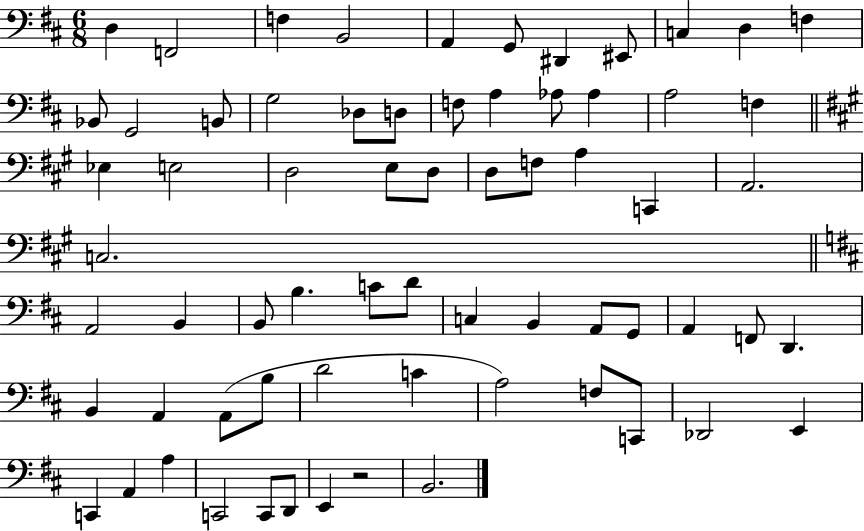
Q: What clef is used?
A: bass